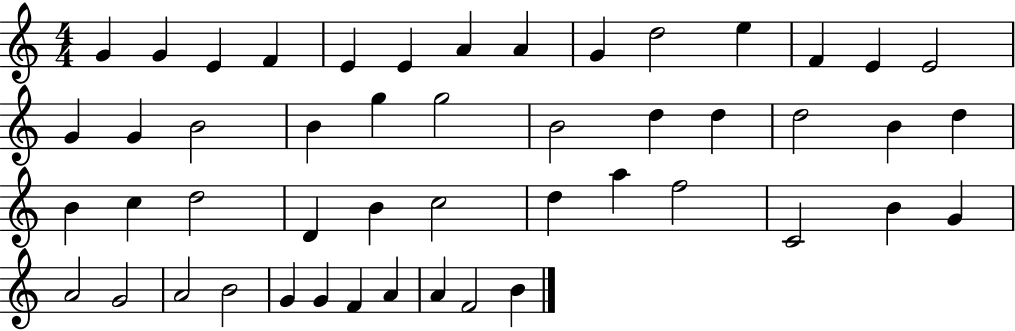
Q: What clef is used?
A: treble